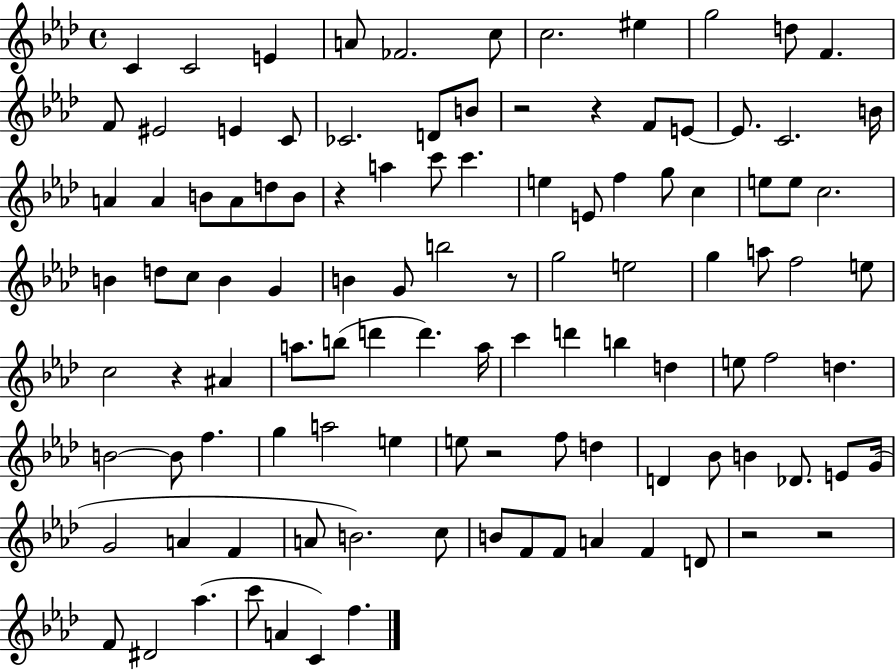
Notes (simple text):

C4/q C4/h E4/q A4/e Fb4/h. C5/e C5/h. E#5/q G5/h D5/e F4/q. F4/e E#4/h E4/q C4/e Cb4/h. D4/e B4/e R/h R/q F4/e E4/e E4/e. C4/h. B4/s A4/q A4/q B4/e A4/e D5/e B4/e R/q A5/q C6/e C6/q. E5/q E4/e F5/q G5/e C5/q E5/e E5/e C5/h. B4/q D5/e C5/e B4/q G4/q B4/q G4/e B5/h R/e G5/h E5/h G5/q A5/e F5/h E5/e C5/h R/q A#4/q A5/e. B5/e D6/q D6/q. A5/s C6/q D6/q B5/q D5/q E5/e F5/h D5/q. B4/h B4/e F5/q. G5/q A5/h E5/q E5/e R/h F5/e D5/q D4/q Bb4/e B4/q Db4/e. E4/e G4/s G4/h A4/q F4/q A4/e B4/h. C5/e B4/e F4/e F4/e A4/q F4/q D4/e R/h R/h F4/e D#4/h Ab5/q. C6/e A4/q C4/q F5/q.